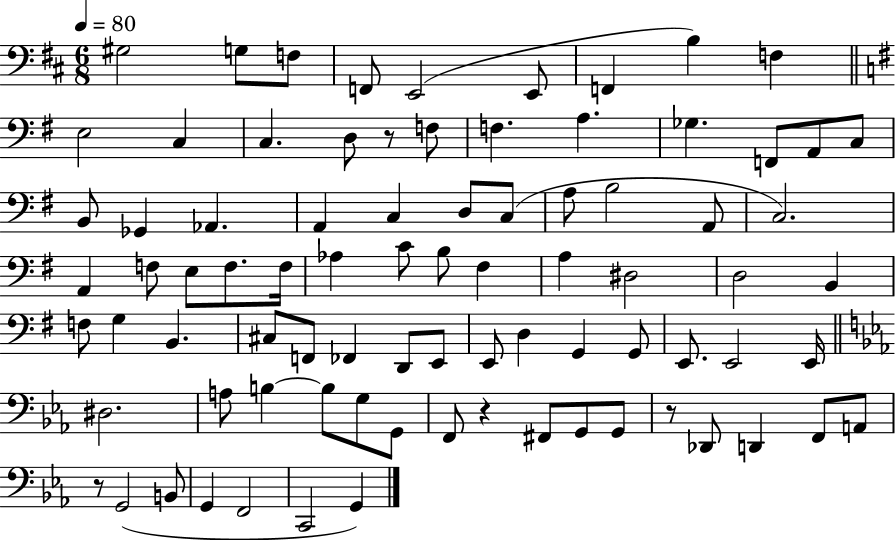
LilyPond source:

{
  \clef bass
  \numericTimeSignature
  \time 6/8
  \key d \major
  \tempo 4 = 80
  gis2 g8 f8 | f,8 e,2( e,8 | f,4 b4) f4 | \bar "||" \break \key g \major e2 c4 | c4. d8 r8 f8 | f4. a4. | ges4. f,8 a,8 c8 | \break b,8 ges,4 aes,4. | a,4 c4 d8 c8( | a8 b2 a,8 | c2.) | \break a,4 f8 e8 f8. f16 | aes4 c'8 b8 fis4 | a4 dis2 | d2 b,4 | \break f8 g4 b,4. | cis8 f,8 fes,4 d,8 e,8 | e,8 d4 g,4 g,8 | e,8. e,2 e,16 | \break \bar "||" \break \key ees \major dis2. | a8 b4~ b8 g8 g,8 | f,8 r4 fis,8 g,8 g,8 | r8 des,8 d,4 f,8 a,8 | \break r8 g,2( b,8 | g,4 f,2 | c,2 g,4) | \bar "|."
}